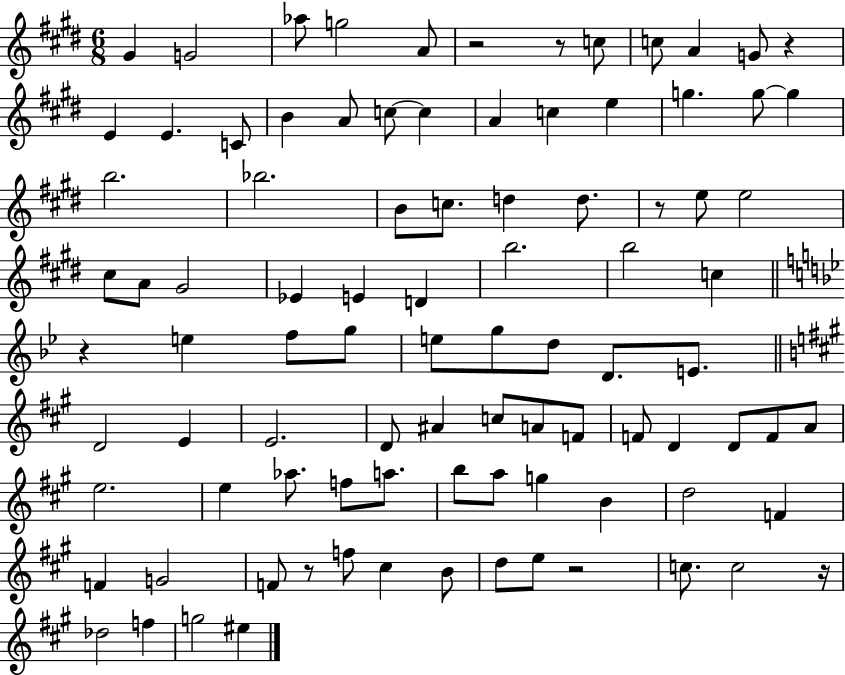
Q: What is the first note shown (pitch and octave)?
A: G#4